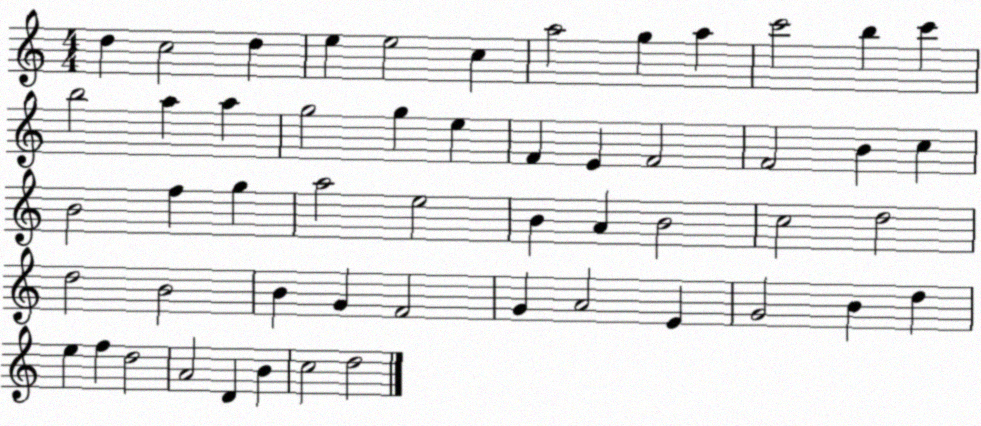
X:1
T:
M:4/4
L:1/8
K:C
d2 c4 d2 | e2 e4 c2 | a4 g2 a2 | c'4 b2 c'2 |
b4 a2 a2 | g4 g2 e2 | F2 E2 F4 | F4 B2 c2 |
B4 f2 g2 | a4 e4 | B2 A2 B4 | c4 d4 |
d4 B4 | B2 G2 F4 | G2 A4 E2 | G4 B2 d2 |
e2 f2 d4 | A4 D2 B2 | c4 d4 |]